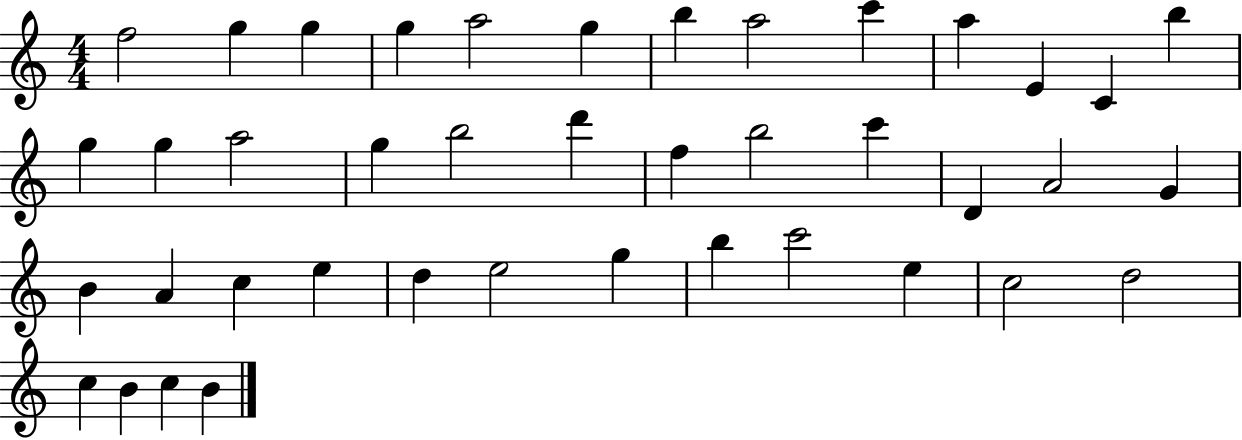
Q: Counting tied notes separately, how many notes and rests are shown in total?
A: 41